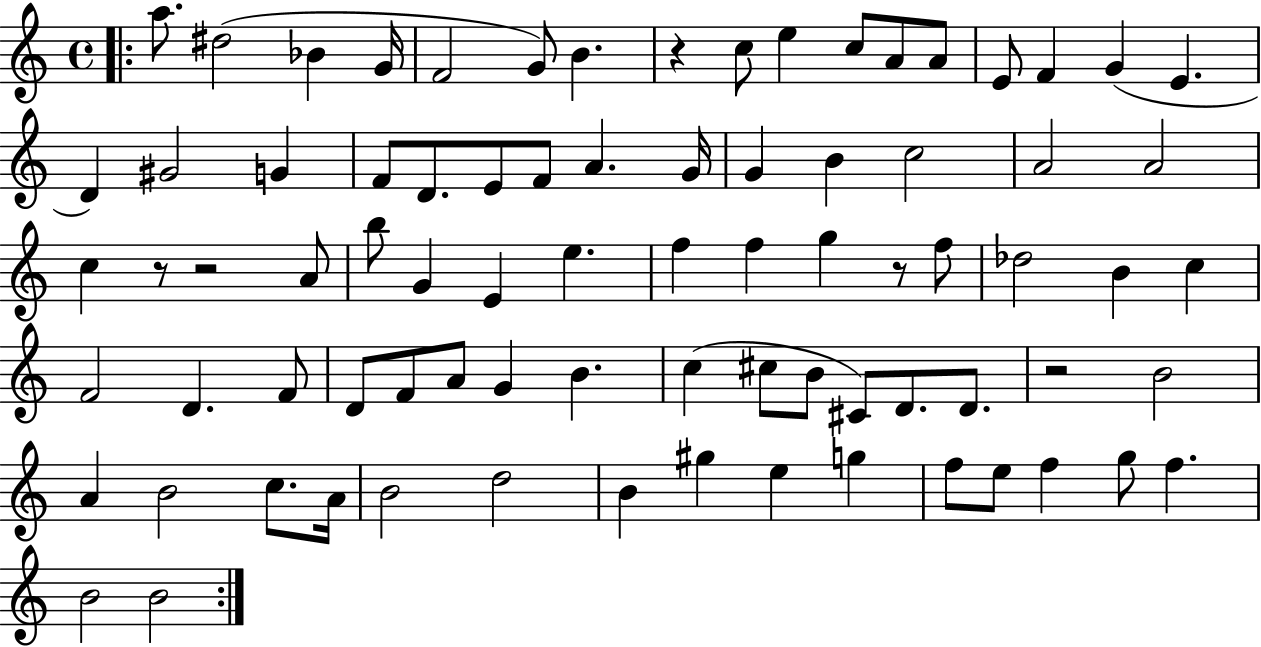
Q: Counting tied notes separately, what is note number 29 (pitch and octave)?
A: A4